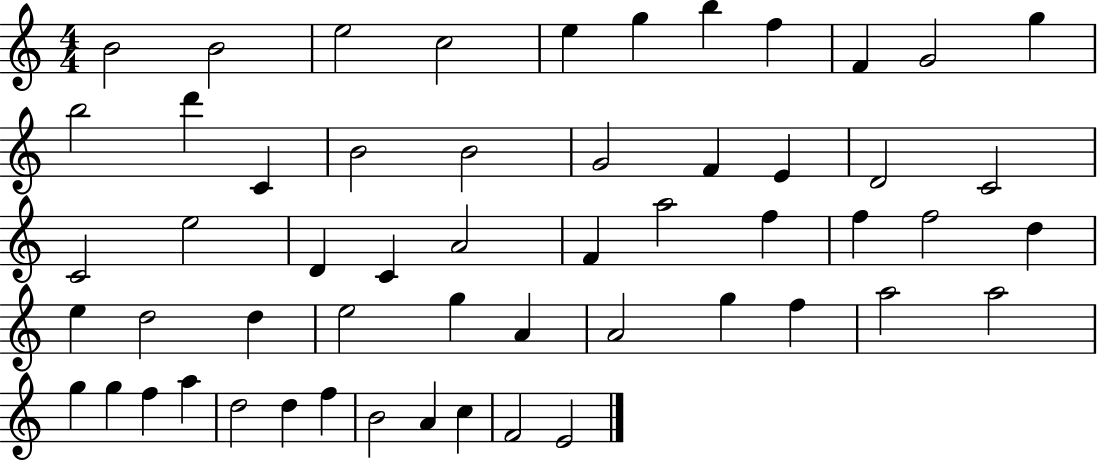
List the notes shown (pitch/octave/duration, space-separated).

B4/h B4/h E5/h C5/h E5/q G5/q B5/q F5/q F4/q G4/h G5/q B5/h D6/q C4/q B4/h B4/h G4/h F4/q E4/q D4/h C4/h C4/h E5/h D4/q C4/q A4/h F4/q A5/h F5/q F5/q F5/h D5/q E5/q D5/h D5/q E5/h G5/q A4/q A4/h G5/q F5/q A5/h A5/h G5/q G5/q F5/q A5/q D5/h D5/q F5/q B4/h A4/q C5/q F4/h E4/h